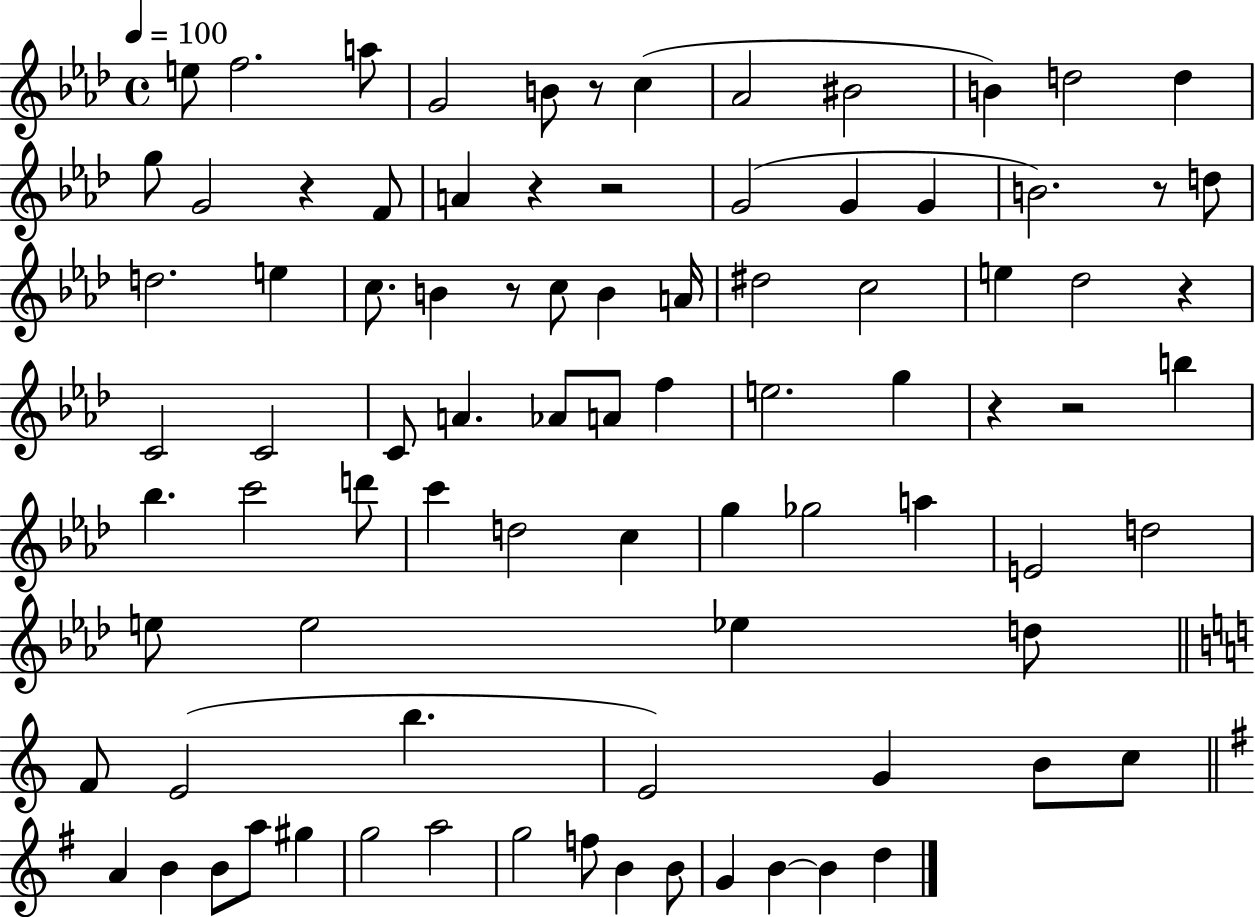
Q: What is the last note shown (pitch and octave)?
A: D5